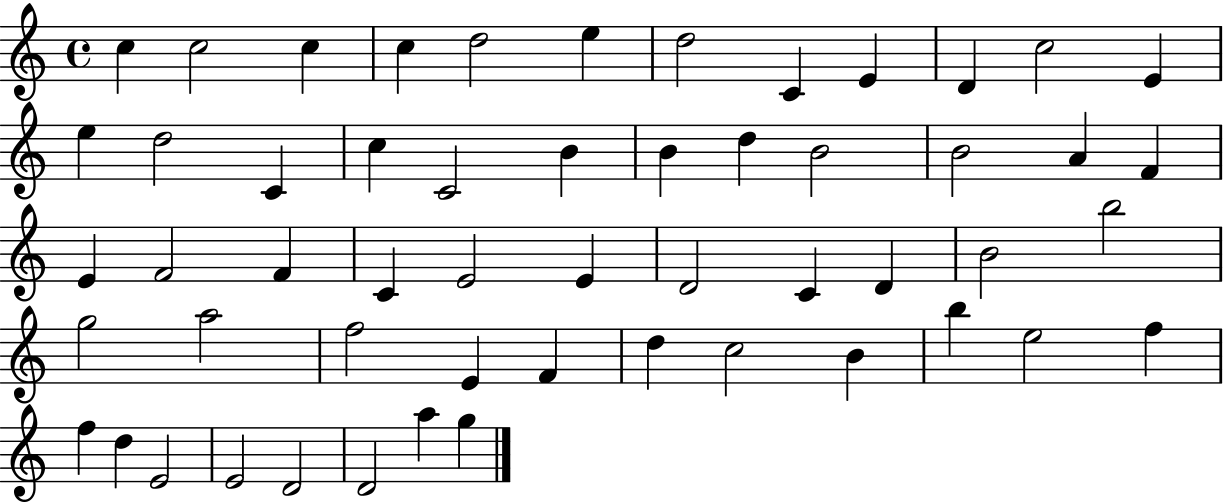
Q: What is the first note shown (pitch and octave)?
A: C5